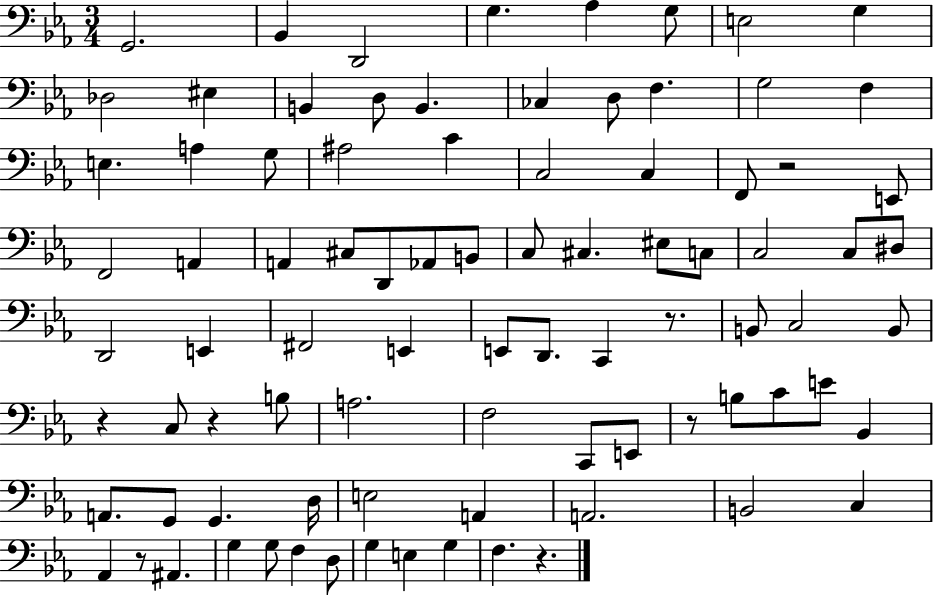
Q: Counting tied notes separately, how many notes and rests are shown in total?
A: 87